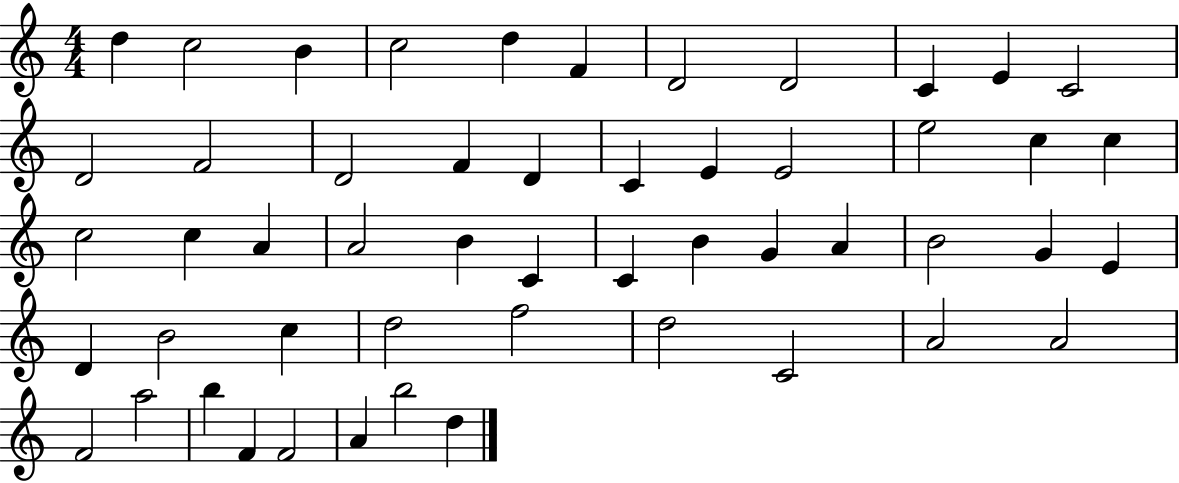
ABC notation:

X:1
T:
M:4/4
L:1/8
K:C
d2 c4 B2 | c4 d2 F2 | D4 D4 | C2 E2 C4 |
D4 F4 | D4 F2 D2 | C2 E2 E4 | e4 c2 c2 |
c4 c2 A2 | A4 B2 C2 | C2 B2 G2 A2 | B4 G2 E2 |
D2 B4 c2 | d4 f4 | d4 C4 | A4 A4 |
F4 a4 | b2 F2 F4 | A2 b4 d2 |]